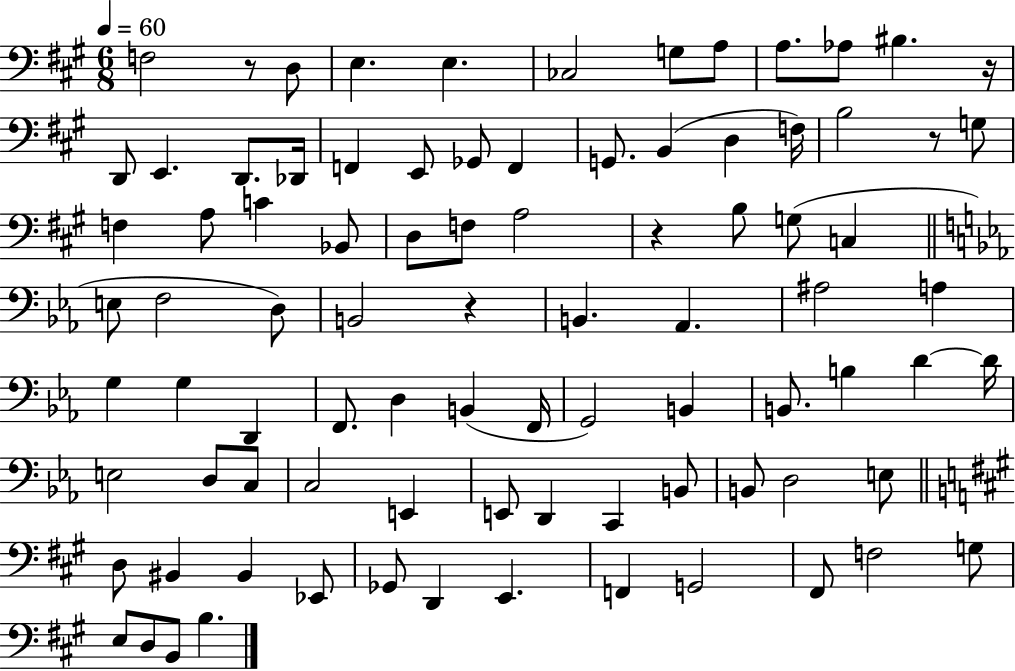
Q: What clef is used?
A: bass